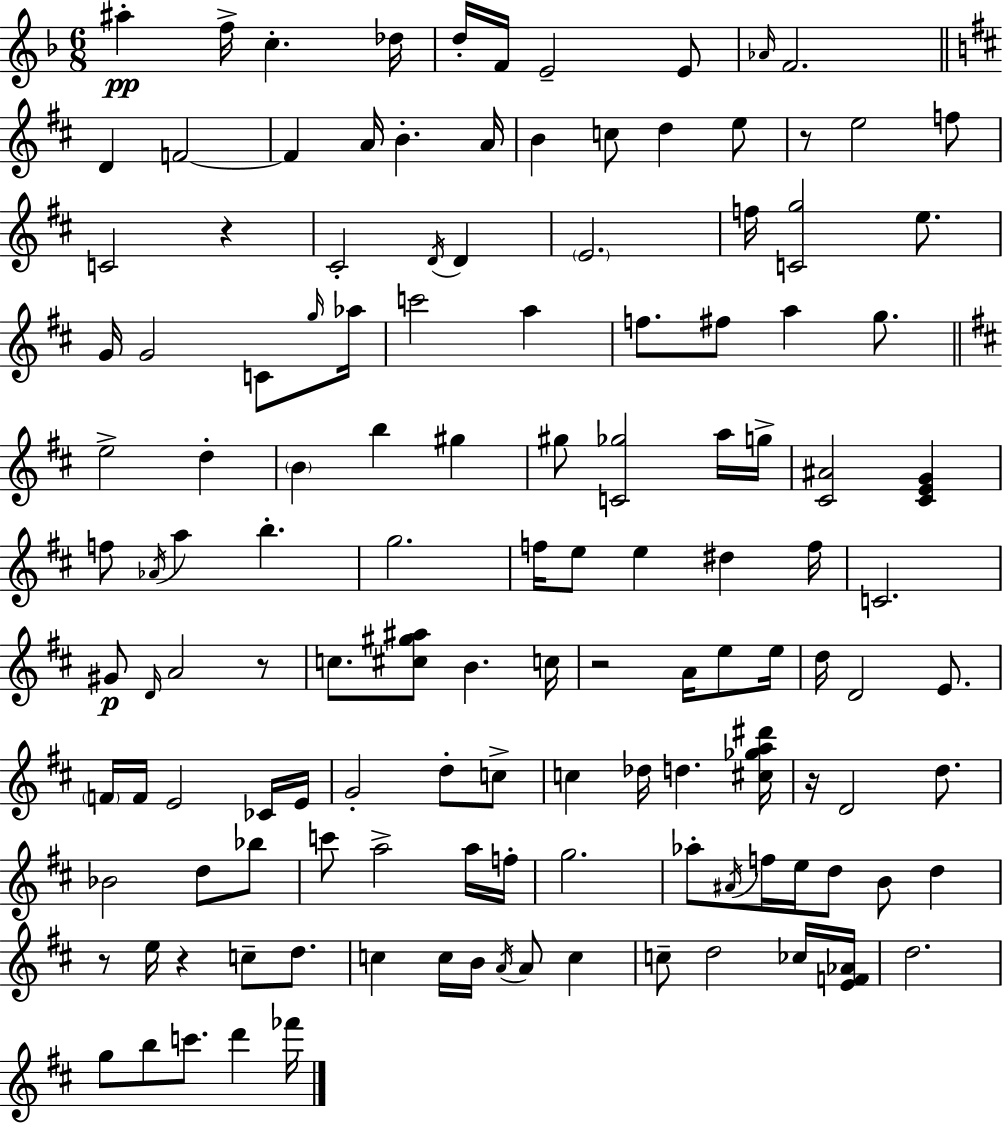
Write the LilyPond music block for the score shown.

{
  \clef treble
  \numericTimeSignature
  \time 6/8
  \key f \major
  ais''4-.\pp f''16-> c''4.-. des''16 | d''16-. f'16 e'2-- e'8 | \grace { aes'16 } f'2. | \bar "||" \break \key b \minor d'4 f'2~ | f'4 a'16 b'4.-. a'16 | b'4 c''8 d''4 e''8 | r8 e''2 f''8 | \break c'2 r4 | cis'2-. \acciaccatura { d'16 } d'4 | \parenthesize e'2. | f''16 <c' g''>2 e''8. | \break g'16 g'2 c'8 \grace { g''16 } aes''16 | c'''2 a''4 | f''8. fis''8 a''4 g''8. | \bar "||" \break \key b \minor e''2-> d''4-. | \parenthesize b'4 b''4 gis''4 | gis''8 <c' ges''>2 a''16 g''16-> | <cis' ais'>2 <cis' e' g'>4 | \break f''8 \acciaccatura { aes'16 } a''4 b''4.-. | g''2. | f''16 e''8 e''4 dis''4 f''16 | c'2. | \break gis'8\p \grace { d'16 } a'2 r8 | c''8. <cis'' gis'' ais''>8 b'4. c''16 | r2 a'16 e''8 e''16 | d''16 d'2 e'8. | \break \parenthesize f'16 f'16 e'2 ces'16 e'16 | g'2-. d''8-. c''8-> | c''4 des''16 d''4. <cis'' ges'' a'' dis'''>16 | r16 d'2 d''8. | \break bes'2 d''8 bes''8 | c'''8 a''2-> a''16 f''16-. | g''2. | aes''8-. \acciaccatura { ais'16 } f''16 e''16 d''8 b'8 d''4 | \break r8 e''16 r4 c''8-- d''8. | c''4 c''16 b'16 \acciaccatura { a'16 } a'8 c''4 | c''8-- d''2 ces''16 <e' f' aes'>16 | d''2. | \break g''8 b''8 c'''8. d'''4 fes'''16 | \bar "|."
}